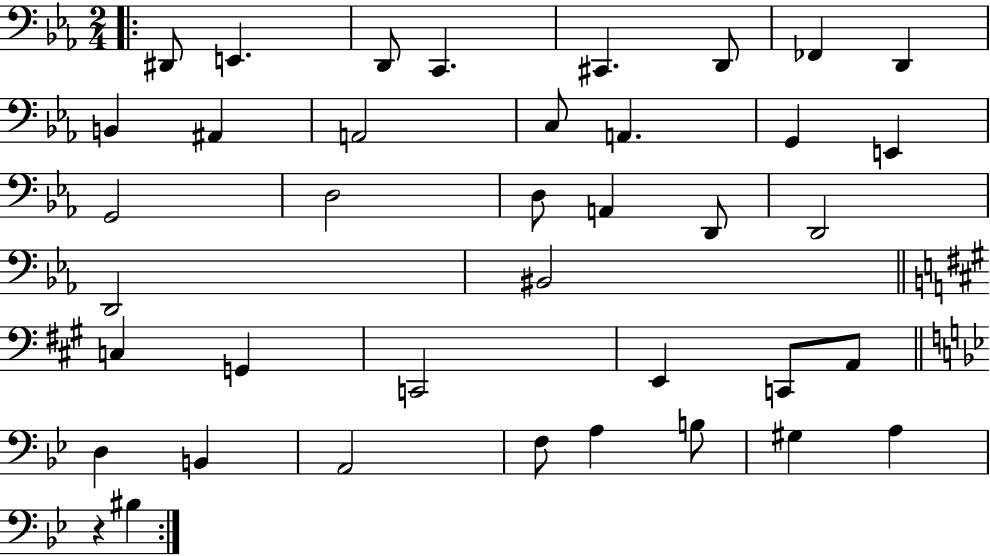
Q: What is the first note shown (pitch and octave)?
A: D#2